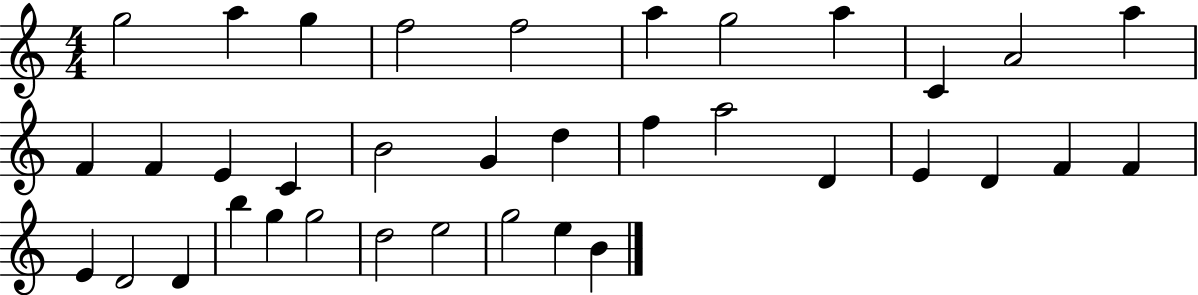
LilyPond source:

{
  \clef treble
  \numericTimeSignature
  \time 4/4
  \key c \major
  g''2 a''4 g''4 | f''2 f''2 | a''4 g''2 a''4 | c'4 a'2 a''4 | \break f'4 f'4 e'4 c'4 | b'2 g'4 d''4 | f''4 a''2 d'4 | e'4 d'4 f'4 f'4 | \break e'4 d'2 d'4 | b''4 g''4 g''2 | d''2 e''2 | g''2 e''4 b'4 | \break \bar "|."
}